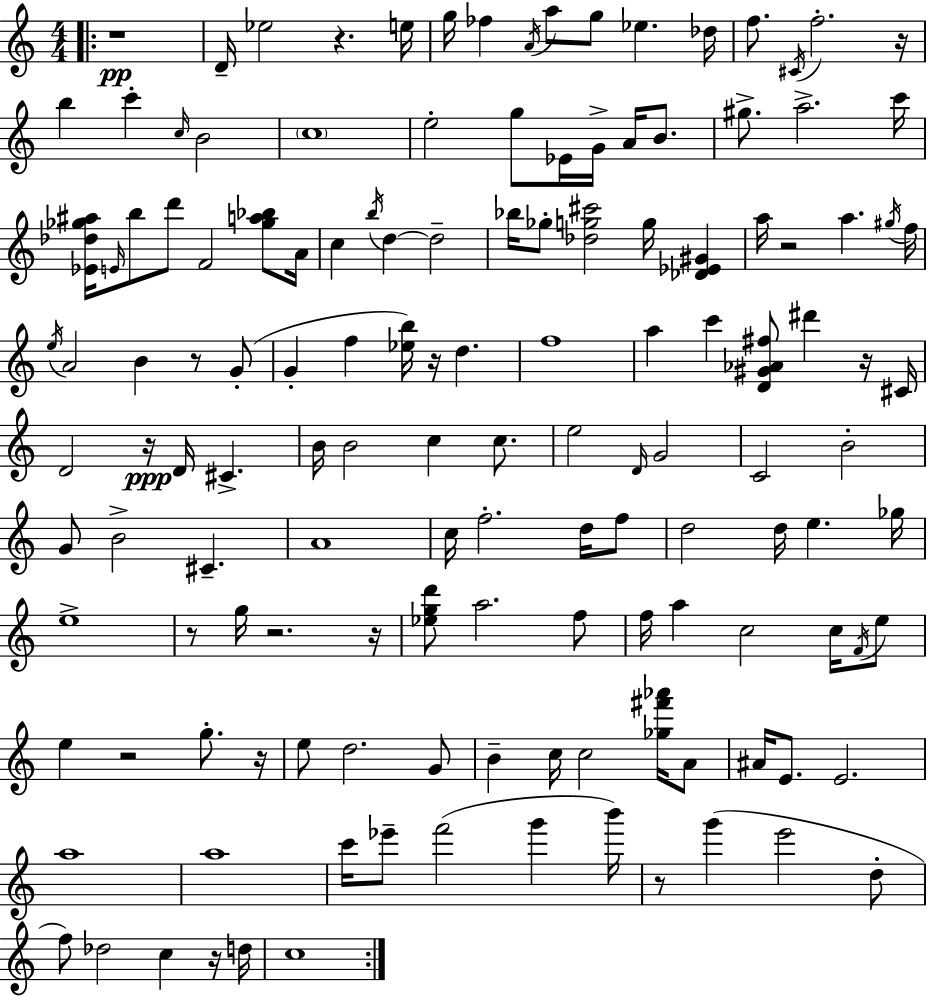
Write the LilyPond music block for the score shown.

{
  \clef treble
  \numericTimeSignature
  \time 4/4
  \key a \minor
  \repeat volta 2 { \bar ".|:" r1\pp | d'16-- ees''2 r4. e''16 | g''16 fes''4 \acciaccatura { a'16 } a''8 g''8 ees''4. des''16 | f''8. \acciaccatura { cis'16 } f''2.-. r16 | \break b''4 c'''4-. \grace { c''16 } b'2 | \parenthesize c''1 | e''2-. g''8 ees'16 g'16-> a'16 b'8. | gis''8.-> a''2.-> c'''16 | \break <ees' des'' ges'' ais''>16 \grace { e'16 } b''8 d'''8 f'2 <ges'' a'' bes''>8 a'16 | c''4 \acciaccatura { b''16 } d''4~ d''2-- | bes''16 ges''8-. <des'' g'' cis'''>2 g''16 <des' ees' gis'>4 | a''16 r2 a''4. \acciaccatura { gis''16 } f''16 | \break \acciaccatura { e''16 } a'2 b'4 r8 g'8-.( | g'4-. f''4 <ees'' b''>16) r16 d''4. | f''1 | a''4 c'''4 <d' gis' aes' fis''>8 dis'''4 r16 cis'16 | \break d'2 r16\ppp d'16 cis'4.-> | b'16 b'2 c''4 c''8. | e''2 \grace { d'16 } g'2 | c'2 b'2-. | \break g'8 b'2-> cis'4.-- | a'1 | c''16 f''2.-. d''16 f''8 | d''2 d''16 e''4. ges''16 | \break e''1-> | r8 g''16 r2. r16 | <ees'' g'' d'''>8 a''2. f''8 | f''16 a''4 c''2 c''16 \acciaccatura { f'16 } e''8 | \break e''4 r2 g''8.-. r16 | e''8 d''2. g'8 | b'4-- c''16 c''2 <ges'' fis''' aes'''>16 a'8 | ais'16 e'8. e'2. | \break a''1 | a''1 | c'''16 ees'''8-- f'''2( g'''4 b'''16) | r8 g'''4( e'''2 d''8-. | \break f''8) des''2 c''4 r16 d''16 | c''1 | }
}